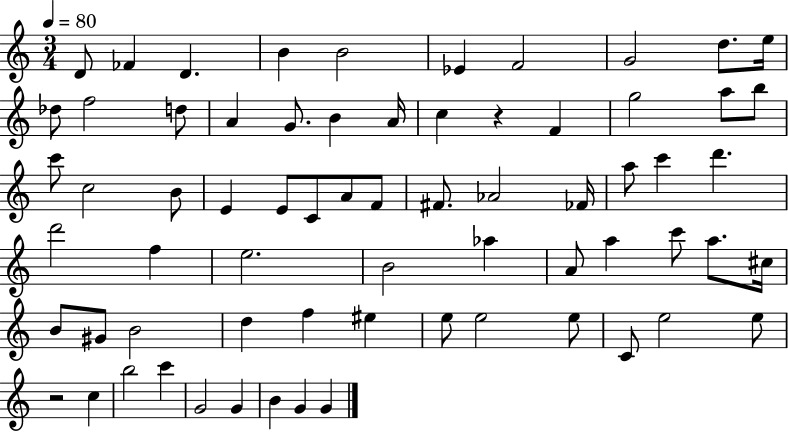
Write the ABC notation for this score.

X:1
T:
M:3/4
L:1/8
Q:1/4=80
K:C
D _F2 D3 | B2 B4 | _E2 F4 | G4 d3/2 e/2 |
_d f4 =d | A2 G3/2 B2 A/2 | c2 z2 F2 | g4 a b |
c' c4 B | E2 E C A F | ^F3/2 _A4 _F/2 | a c'2 d'3 |
d'4 f2 | e6 | B4 _a2 | A a2 c' a3/2 ^c/2 |
B ^G B4 | d2 f2 ^e2 | e e4 e | C e4 e |
z4 c2 | b4 c'2 | G4 G2 | B2 G2 G2 |]